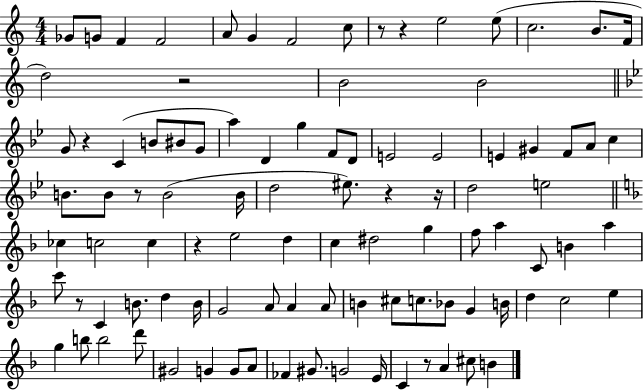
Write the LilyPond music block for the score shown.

{
  \clef treble
  \numericTimeSignature
  \time 4/4
  \key c \major
  ges'8 g'8 f'4 f'2 | a'8 g'4 f'2 c''8 | r8 r4 e''2 e''8( | c''2. b'8. f'16 | \break d''2) r2 | b'2 b'2 | \bar "||" \break \key bes \major g'8 r4 c'4( b'8 bis'8 g'8 | a''4) d'4 g''4 f'8 d'8 | e'2 e'2 | e'4 gis'4 f'8 a'8 c''4 | \break b'8. b'8 r8 b'2( b'16 | d''2 eis''8.) r4 r16 | d''2 e''2 | \bar "||" \break \key d \minor ces''4 c''2 c''4 | r4 e''2 d''4 | c''4 dis''2 g''4 | f''8 a''4 c'8 b'4 a''4 | \break c'''8 r8 c'4 b'8. d''4 b'16 | g'2 a'8 a'4 a'8 | b'4 cis''8 c''8. bes'8 g'4 b'16 | d''4 c''2 e''4 | \break g''4 b''8 b''2 d'''8 | gis'2 g'4 g'8 a'8 | fes'4 gis'8. g'2 e'16 | c'4 r8 a'4 cis''8 b'4 | \break \bar "|."
}